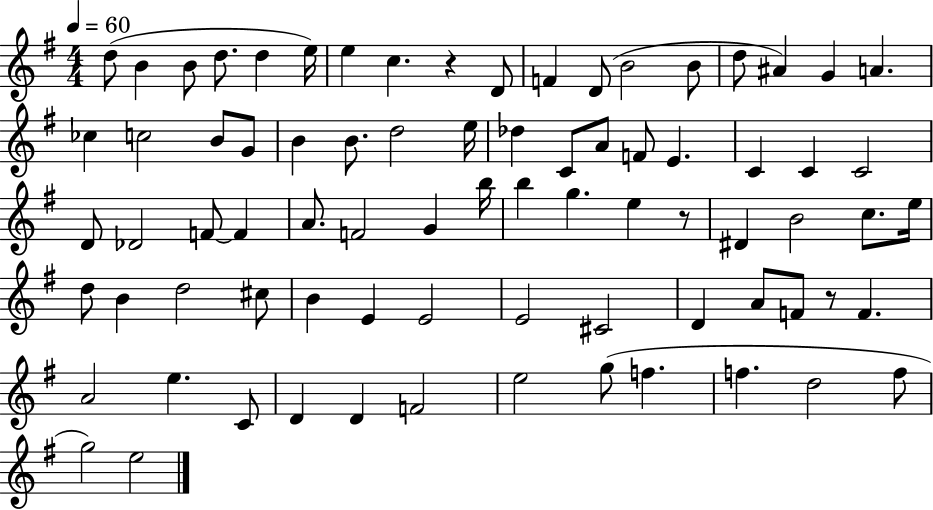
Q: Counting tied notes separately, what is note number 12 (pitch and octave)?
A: B4